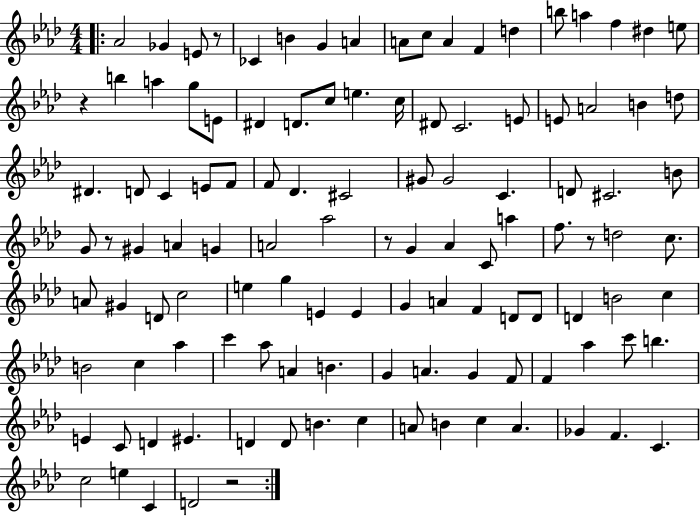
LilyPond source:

{
  \clef treble
  \numericTimeSignature
  \time 4/4
  \key aes \major
  \repeat volta 2 { \bar ".|:" aes'2 ges'4 e'8 r8 | ces'4 b'4 g'4 a'4 | a'8 c''8 a'4 f'4 d''4 | b''8 a''4 f''4 dis''4 e''8 | \break r4 b''4 a''4 g''8 e'8 | dis'4 d'8. c''8 e''4. c''16 | dis'8 c'2. e'8 | e'8 a'2 b'4 d''8 | \break dis'4. d'8 c'4 e'8 f'8 | f'8 des'4. cis'2 | gis'8 gis'2 c'4. | d'8 cis'2. b'8 | \break g'8 r8 gis'4 a'4 g'4 | a'2 aes''2 | r8 g'4 aes'4 c'8 a''4 | f''8. r8 d''2 c''8. | \break a'8 gis'4 d'8 c''2 | e''4 g''4 e'4 e'4 | g'4 a'4 f'4 d'8 d'8 | d'4 b'2 c''4 | \break b'2 c''4 aes''4 | c'''4 aes''8 a'4 b'4. | g'4 a'4. g'4 f'8 | f'4 aes''4 c'''8 b''4. | \break e'4 c'8 d'4 eis'4. | d'4 d'8 b'4. c''4 | a'8 b'4 c''4 a'4. | ges'4 f'4. c'4. | \break c''2 e''4 c'4 | d'2 r2 | }
}